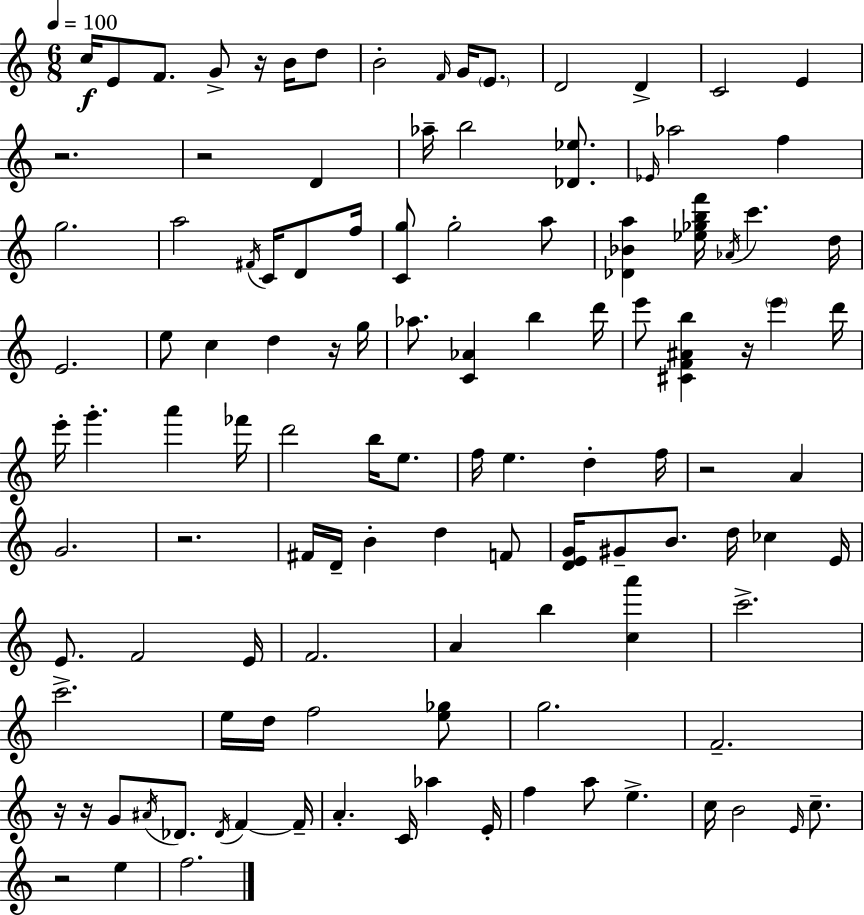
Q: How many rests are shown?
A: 10